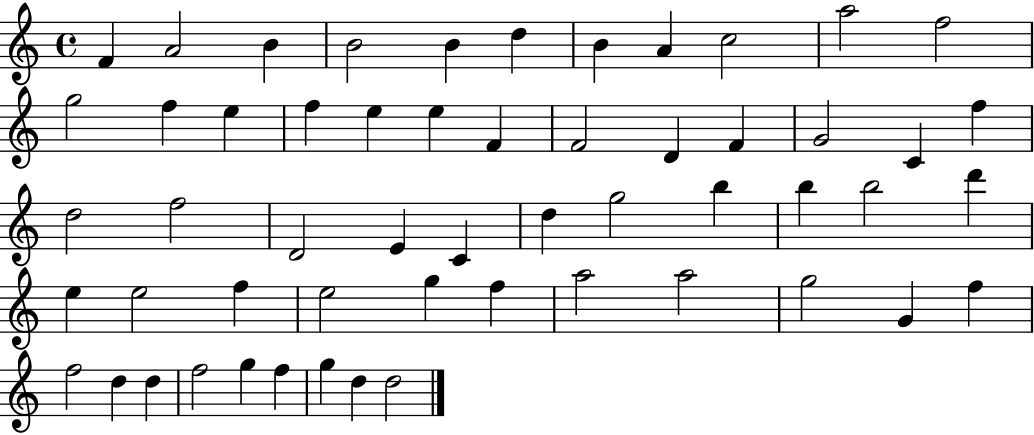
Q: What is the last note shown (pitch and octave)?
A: D5